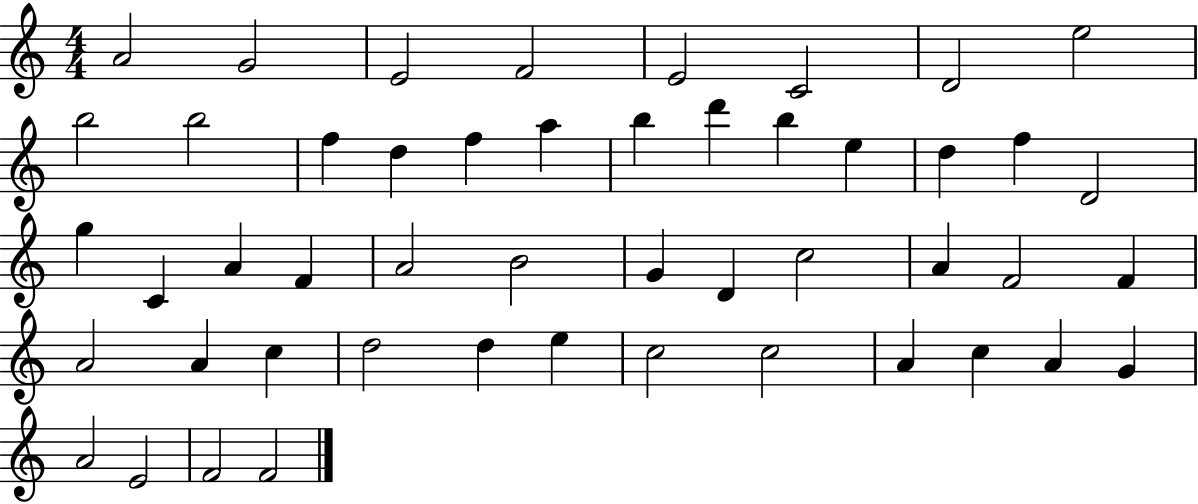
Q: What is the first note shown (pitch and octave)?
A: A4